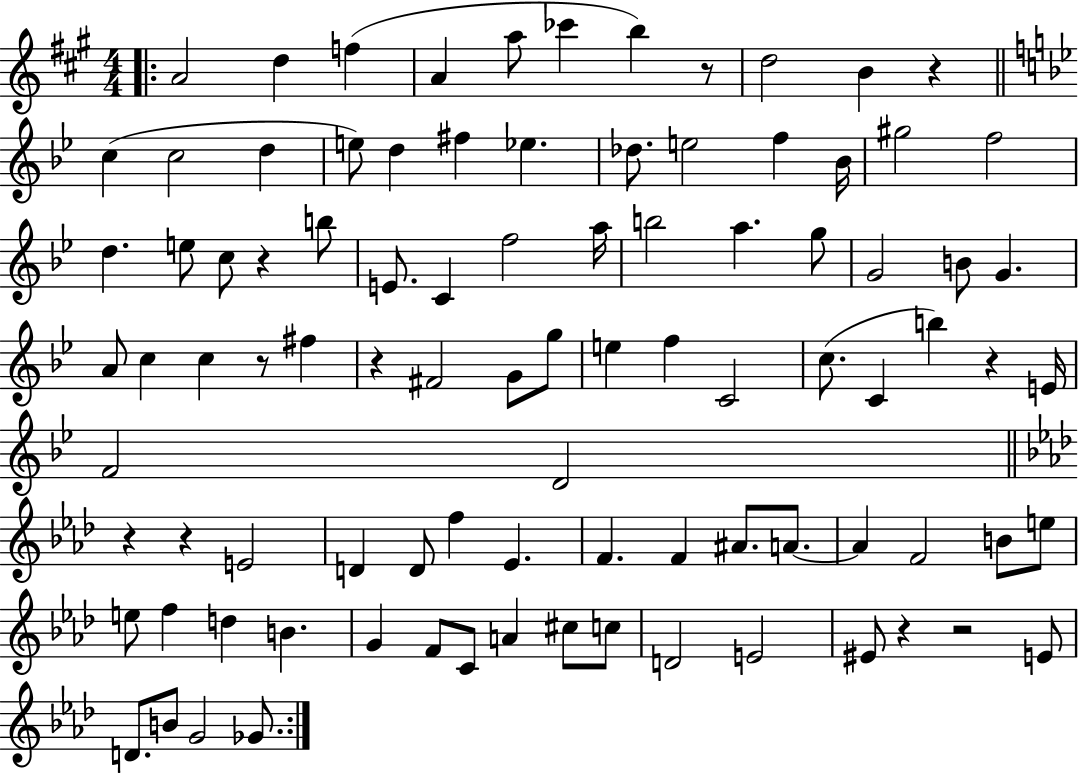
{
  \clef treble
  \numericTimeSignature
  \time 4/4
  \key a \major
  \repeat volta 2 { \bar ".|:" a'2 d''4 f''4( | a'4 a''8 ces'''4 b''4) r8 | d''2 b'4 r4 | \bar "||" \break \key bes \major c''4( c''2 d''4 | e''8) d''4 fis''4 ees''4. | des''8. e''2 f''4 bes'16 | gis''2 f''2 | \break d''4. e''8 c''8 r4 b''8 | e'8. c'4 f''2 a''16 | b''2 a''4. g''8 | g'2 b'8 g'4. | \break a'8 c''4 c''4 r8 fis''4 | r4 fis'2 g'8 g''8 | e''4 f''4 c'2 | c''8.( c'4 b''4) r4 e'16 | \break f'2 d'2 | \bar "||" \break \key f \minor r4 r4 e'2 | d'4 d'8 f''4 ees'4. | f'4. f'4 ais'8. a'8.~ | a'4 f'2 b'8 e''8 | \break e''8 f''4 d''4 b'4. | g'4 f'8 c'8 a'4 cis''8 c''8 | d'2 e'2 | eis'8 r4 r2 e'8 | \break d'8. b'8 g'2 ges'8. | }
}